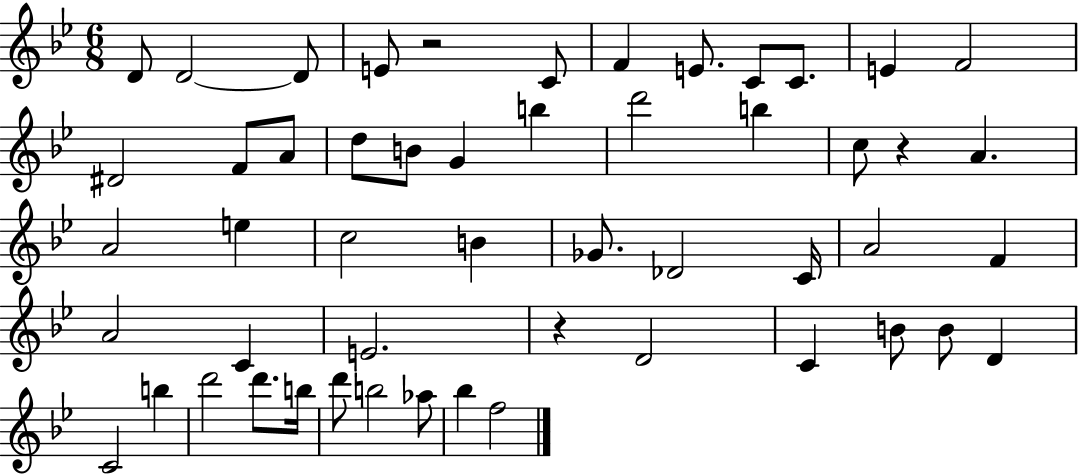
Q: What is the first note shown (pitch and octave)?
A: D4